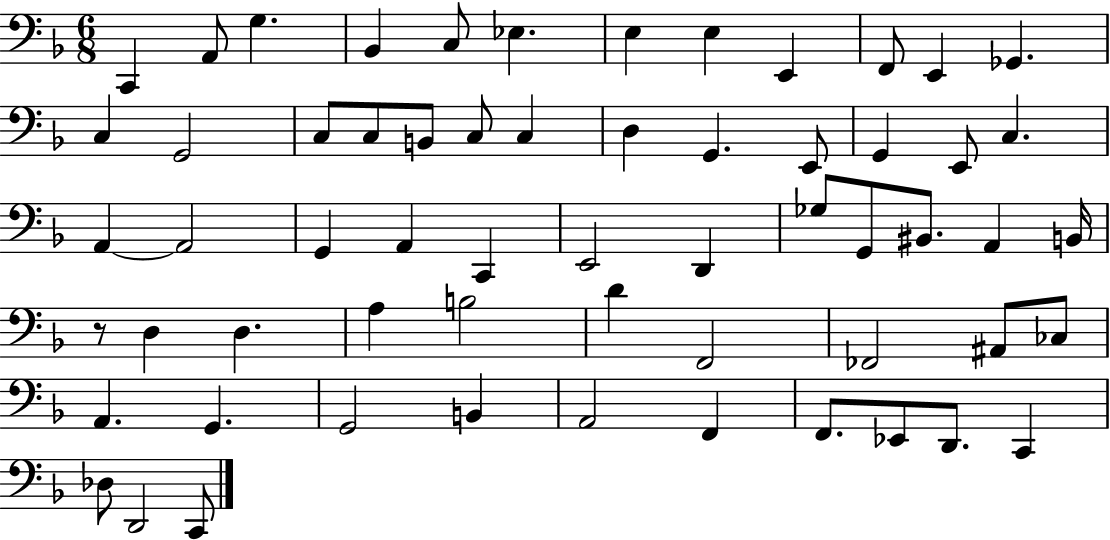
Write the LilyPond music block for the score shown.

{
  \clef bass
  \numericTimeSignature
  \time 6/8
  \key f \major
  c,4 a,8 g4. | bes,4 c8 ees4. | e4 e4 e,4 | f,8 e,4 ges,4. | \break c4 g,2 | c8 c8 b,8 c8 c4 | d4 g,4. e,8 | g,4 e,8 c4. | \break a,4~ a,2 | g,4 a,4 c,4 | e,2 d,4 | ges8 g,8 bis,8. a,4 b,16 | \break r8 d4 d4. | a4 b2 | d'4 f,2 | fes,2 ais,8 ces8 | \break a,4. g,4. | g,2 b,4 | a,2 f,4 | f,8. ees,8 d,8. c,4 | \break des8 d,2 c,8 | \bar "|."
}